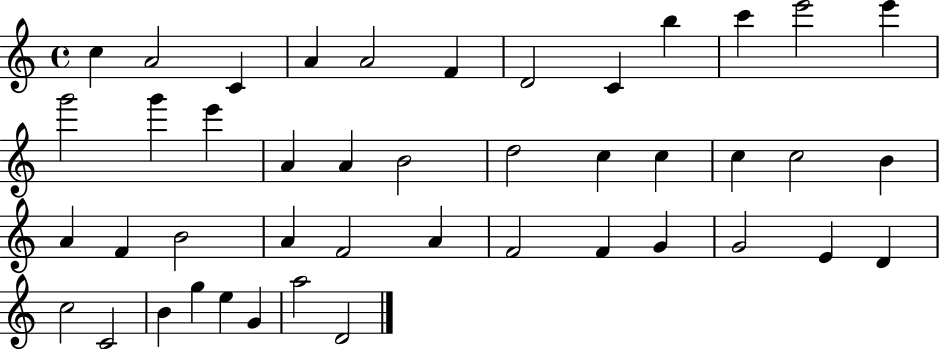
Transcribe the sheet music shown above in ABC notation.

X:1
T:
M:C
L:1/8
K:C
c2 A4 C2 | A2 A4 F2 | D4 C2 b2 | c'2 e'4 e'2 |
g'4 g'2 e'2 | A2 A2 B4 | d4 c2 c2 | c2 c4 B2 |
A2 F2 B4 | A2 F4 A2 | F4 F2 G2 | G4 E2 D2 |
c4 C4 | B2 g2 e2 G2 | a4 D4 |]